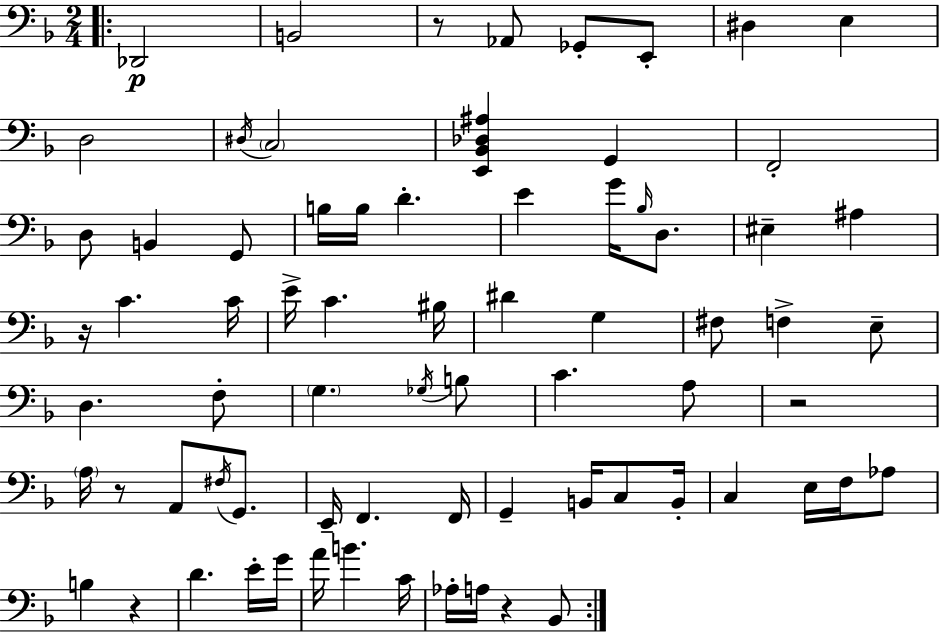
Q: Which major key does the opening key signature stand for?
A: F major